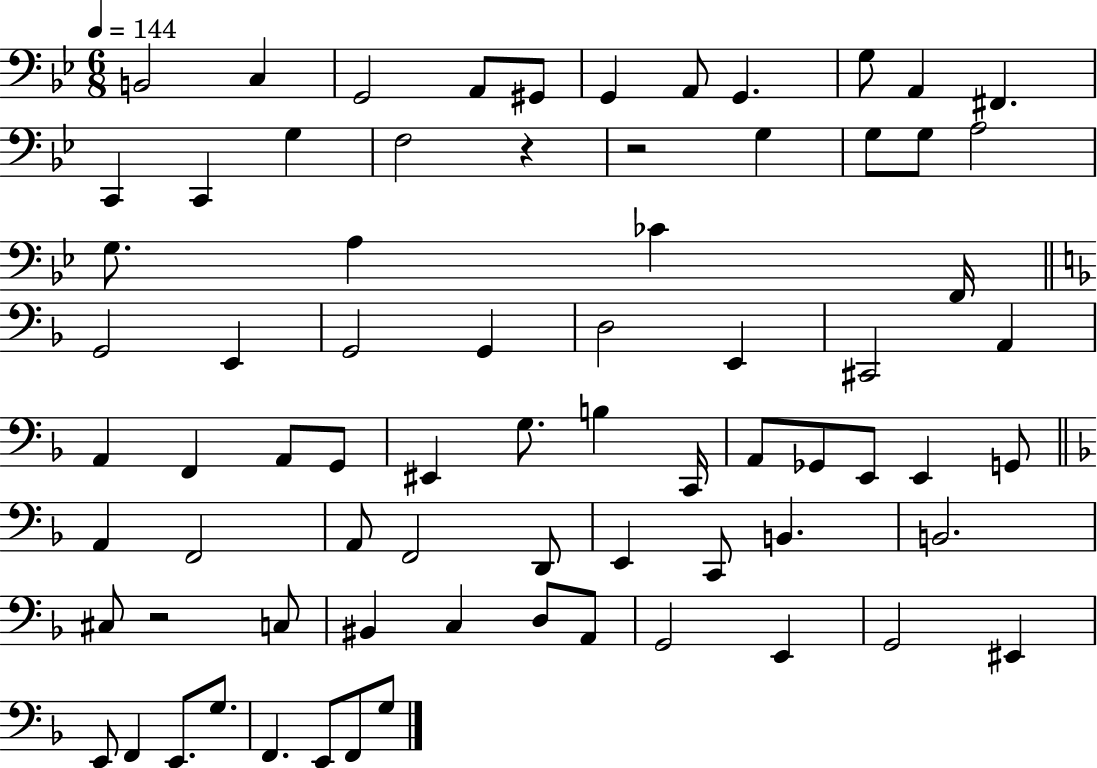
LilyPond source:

{
  \clef bass
  \numericTimeSignature
  \time 6/8
  \key bes \major
  \tempo 4 = 144
  b,2 c4 | g,2 a,8 gis,8 | g,4 a,8 g,4. | g8 a,4 fis,4. | \break c,4 c,4 g4 | f2 r4 | r2 g4 | g8 g8 a2 | \break g8. a4 ces'4 f,16 | \bar "||" \break \key f \major g,2 e,4 | g,2 g,4 | d2 e,4 | cis,2 a,4 | \break a,4 f,4 a,8 g,8 | eis,4 g8. b4 c,16 | a,8 ges,8 e,8 e,4 g,8 | \bar "||" \break \key f \major a,4 f,2 | a,8 f,2 d,8 | e,4 c,8 b,4. | b,2. | \break cis8 r2 c8 | bis,4 c4 d8 a,8 | g,2 e,4 | g,2 eis,4 | \break e,8 f,4 e,8. g8. | f,4. e,8 f,8 g8 | \bar "|."
}